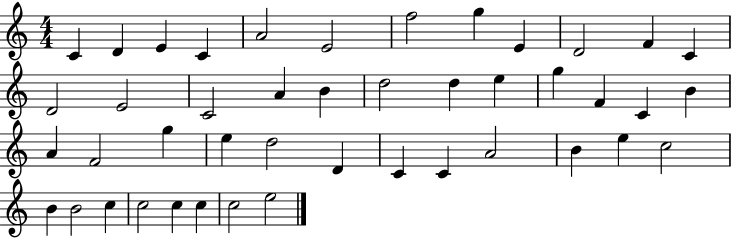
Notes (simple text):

C4/q D4/q E4/q C4/q A4/h E4/h F5/h G5/q E4/q D4/h F4/q C4/q D4/h E4/h C4/h A4/q B4/q D5/h D5/q E5/q G5/q F4/q C4/q B4/q A4/q F4/h G5/q E5/q D5/h D4/q C4/q C4/q A4/h B4/q E5/q C5/h B4/q B4/h C5/q C5/h C5/q C5/q C5/h E5/h